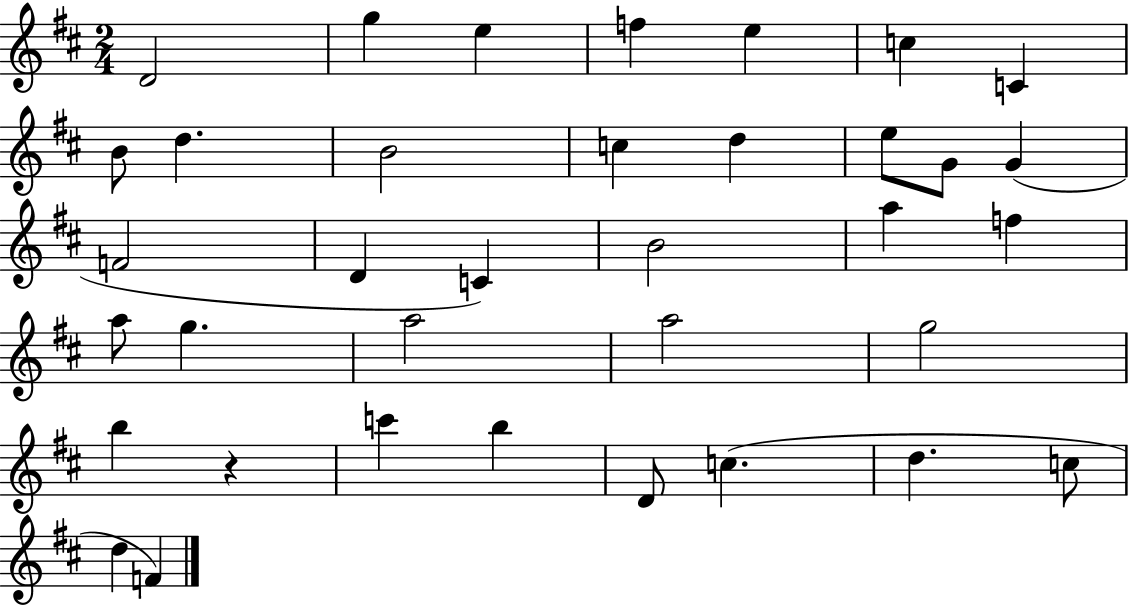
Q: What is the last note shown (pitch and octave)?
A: F4